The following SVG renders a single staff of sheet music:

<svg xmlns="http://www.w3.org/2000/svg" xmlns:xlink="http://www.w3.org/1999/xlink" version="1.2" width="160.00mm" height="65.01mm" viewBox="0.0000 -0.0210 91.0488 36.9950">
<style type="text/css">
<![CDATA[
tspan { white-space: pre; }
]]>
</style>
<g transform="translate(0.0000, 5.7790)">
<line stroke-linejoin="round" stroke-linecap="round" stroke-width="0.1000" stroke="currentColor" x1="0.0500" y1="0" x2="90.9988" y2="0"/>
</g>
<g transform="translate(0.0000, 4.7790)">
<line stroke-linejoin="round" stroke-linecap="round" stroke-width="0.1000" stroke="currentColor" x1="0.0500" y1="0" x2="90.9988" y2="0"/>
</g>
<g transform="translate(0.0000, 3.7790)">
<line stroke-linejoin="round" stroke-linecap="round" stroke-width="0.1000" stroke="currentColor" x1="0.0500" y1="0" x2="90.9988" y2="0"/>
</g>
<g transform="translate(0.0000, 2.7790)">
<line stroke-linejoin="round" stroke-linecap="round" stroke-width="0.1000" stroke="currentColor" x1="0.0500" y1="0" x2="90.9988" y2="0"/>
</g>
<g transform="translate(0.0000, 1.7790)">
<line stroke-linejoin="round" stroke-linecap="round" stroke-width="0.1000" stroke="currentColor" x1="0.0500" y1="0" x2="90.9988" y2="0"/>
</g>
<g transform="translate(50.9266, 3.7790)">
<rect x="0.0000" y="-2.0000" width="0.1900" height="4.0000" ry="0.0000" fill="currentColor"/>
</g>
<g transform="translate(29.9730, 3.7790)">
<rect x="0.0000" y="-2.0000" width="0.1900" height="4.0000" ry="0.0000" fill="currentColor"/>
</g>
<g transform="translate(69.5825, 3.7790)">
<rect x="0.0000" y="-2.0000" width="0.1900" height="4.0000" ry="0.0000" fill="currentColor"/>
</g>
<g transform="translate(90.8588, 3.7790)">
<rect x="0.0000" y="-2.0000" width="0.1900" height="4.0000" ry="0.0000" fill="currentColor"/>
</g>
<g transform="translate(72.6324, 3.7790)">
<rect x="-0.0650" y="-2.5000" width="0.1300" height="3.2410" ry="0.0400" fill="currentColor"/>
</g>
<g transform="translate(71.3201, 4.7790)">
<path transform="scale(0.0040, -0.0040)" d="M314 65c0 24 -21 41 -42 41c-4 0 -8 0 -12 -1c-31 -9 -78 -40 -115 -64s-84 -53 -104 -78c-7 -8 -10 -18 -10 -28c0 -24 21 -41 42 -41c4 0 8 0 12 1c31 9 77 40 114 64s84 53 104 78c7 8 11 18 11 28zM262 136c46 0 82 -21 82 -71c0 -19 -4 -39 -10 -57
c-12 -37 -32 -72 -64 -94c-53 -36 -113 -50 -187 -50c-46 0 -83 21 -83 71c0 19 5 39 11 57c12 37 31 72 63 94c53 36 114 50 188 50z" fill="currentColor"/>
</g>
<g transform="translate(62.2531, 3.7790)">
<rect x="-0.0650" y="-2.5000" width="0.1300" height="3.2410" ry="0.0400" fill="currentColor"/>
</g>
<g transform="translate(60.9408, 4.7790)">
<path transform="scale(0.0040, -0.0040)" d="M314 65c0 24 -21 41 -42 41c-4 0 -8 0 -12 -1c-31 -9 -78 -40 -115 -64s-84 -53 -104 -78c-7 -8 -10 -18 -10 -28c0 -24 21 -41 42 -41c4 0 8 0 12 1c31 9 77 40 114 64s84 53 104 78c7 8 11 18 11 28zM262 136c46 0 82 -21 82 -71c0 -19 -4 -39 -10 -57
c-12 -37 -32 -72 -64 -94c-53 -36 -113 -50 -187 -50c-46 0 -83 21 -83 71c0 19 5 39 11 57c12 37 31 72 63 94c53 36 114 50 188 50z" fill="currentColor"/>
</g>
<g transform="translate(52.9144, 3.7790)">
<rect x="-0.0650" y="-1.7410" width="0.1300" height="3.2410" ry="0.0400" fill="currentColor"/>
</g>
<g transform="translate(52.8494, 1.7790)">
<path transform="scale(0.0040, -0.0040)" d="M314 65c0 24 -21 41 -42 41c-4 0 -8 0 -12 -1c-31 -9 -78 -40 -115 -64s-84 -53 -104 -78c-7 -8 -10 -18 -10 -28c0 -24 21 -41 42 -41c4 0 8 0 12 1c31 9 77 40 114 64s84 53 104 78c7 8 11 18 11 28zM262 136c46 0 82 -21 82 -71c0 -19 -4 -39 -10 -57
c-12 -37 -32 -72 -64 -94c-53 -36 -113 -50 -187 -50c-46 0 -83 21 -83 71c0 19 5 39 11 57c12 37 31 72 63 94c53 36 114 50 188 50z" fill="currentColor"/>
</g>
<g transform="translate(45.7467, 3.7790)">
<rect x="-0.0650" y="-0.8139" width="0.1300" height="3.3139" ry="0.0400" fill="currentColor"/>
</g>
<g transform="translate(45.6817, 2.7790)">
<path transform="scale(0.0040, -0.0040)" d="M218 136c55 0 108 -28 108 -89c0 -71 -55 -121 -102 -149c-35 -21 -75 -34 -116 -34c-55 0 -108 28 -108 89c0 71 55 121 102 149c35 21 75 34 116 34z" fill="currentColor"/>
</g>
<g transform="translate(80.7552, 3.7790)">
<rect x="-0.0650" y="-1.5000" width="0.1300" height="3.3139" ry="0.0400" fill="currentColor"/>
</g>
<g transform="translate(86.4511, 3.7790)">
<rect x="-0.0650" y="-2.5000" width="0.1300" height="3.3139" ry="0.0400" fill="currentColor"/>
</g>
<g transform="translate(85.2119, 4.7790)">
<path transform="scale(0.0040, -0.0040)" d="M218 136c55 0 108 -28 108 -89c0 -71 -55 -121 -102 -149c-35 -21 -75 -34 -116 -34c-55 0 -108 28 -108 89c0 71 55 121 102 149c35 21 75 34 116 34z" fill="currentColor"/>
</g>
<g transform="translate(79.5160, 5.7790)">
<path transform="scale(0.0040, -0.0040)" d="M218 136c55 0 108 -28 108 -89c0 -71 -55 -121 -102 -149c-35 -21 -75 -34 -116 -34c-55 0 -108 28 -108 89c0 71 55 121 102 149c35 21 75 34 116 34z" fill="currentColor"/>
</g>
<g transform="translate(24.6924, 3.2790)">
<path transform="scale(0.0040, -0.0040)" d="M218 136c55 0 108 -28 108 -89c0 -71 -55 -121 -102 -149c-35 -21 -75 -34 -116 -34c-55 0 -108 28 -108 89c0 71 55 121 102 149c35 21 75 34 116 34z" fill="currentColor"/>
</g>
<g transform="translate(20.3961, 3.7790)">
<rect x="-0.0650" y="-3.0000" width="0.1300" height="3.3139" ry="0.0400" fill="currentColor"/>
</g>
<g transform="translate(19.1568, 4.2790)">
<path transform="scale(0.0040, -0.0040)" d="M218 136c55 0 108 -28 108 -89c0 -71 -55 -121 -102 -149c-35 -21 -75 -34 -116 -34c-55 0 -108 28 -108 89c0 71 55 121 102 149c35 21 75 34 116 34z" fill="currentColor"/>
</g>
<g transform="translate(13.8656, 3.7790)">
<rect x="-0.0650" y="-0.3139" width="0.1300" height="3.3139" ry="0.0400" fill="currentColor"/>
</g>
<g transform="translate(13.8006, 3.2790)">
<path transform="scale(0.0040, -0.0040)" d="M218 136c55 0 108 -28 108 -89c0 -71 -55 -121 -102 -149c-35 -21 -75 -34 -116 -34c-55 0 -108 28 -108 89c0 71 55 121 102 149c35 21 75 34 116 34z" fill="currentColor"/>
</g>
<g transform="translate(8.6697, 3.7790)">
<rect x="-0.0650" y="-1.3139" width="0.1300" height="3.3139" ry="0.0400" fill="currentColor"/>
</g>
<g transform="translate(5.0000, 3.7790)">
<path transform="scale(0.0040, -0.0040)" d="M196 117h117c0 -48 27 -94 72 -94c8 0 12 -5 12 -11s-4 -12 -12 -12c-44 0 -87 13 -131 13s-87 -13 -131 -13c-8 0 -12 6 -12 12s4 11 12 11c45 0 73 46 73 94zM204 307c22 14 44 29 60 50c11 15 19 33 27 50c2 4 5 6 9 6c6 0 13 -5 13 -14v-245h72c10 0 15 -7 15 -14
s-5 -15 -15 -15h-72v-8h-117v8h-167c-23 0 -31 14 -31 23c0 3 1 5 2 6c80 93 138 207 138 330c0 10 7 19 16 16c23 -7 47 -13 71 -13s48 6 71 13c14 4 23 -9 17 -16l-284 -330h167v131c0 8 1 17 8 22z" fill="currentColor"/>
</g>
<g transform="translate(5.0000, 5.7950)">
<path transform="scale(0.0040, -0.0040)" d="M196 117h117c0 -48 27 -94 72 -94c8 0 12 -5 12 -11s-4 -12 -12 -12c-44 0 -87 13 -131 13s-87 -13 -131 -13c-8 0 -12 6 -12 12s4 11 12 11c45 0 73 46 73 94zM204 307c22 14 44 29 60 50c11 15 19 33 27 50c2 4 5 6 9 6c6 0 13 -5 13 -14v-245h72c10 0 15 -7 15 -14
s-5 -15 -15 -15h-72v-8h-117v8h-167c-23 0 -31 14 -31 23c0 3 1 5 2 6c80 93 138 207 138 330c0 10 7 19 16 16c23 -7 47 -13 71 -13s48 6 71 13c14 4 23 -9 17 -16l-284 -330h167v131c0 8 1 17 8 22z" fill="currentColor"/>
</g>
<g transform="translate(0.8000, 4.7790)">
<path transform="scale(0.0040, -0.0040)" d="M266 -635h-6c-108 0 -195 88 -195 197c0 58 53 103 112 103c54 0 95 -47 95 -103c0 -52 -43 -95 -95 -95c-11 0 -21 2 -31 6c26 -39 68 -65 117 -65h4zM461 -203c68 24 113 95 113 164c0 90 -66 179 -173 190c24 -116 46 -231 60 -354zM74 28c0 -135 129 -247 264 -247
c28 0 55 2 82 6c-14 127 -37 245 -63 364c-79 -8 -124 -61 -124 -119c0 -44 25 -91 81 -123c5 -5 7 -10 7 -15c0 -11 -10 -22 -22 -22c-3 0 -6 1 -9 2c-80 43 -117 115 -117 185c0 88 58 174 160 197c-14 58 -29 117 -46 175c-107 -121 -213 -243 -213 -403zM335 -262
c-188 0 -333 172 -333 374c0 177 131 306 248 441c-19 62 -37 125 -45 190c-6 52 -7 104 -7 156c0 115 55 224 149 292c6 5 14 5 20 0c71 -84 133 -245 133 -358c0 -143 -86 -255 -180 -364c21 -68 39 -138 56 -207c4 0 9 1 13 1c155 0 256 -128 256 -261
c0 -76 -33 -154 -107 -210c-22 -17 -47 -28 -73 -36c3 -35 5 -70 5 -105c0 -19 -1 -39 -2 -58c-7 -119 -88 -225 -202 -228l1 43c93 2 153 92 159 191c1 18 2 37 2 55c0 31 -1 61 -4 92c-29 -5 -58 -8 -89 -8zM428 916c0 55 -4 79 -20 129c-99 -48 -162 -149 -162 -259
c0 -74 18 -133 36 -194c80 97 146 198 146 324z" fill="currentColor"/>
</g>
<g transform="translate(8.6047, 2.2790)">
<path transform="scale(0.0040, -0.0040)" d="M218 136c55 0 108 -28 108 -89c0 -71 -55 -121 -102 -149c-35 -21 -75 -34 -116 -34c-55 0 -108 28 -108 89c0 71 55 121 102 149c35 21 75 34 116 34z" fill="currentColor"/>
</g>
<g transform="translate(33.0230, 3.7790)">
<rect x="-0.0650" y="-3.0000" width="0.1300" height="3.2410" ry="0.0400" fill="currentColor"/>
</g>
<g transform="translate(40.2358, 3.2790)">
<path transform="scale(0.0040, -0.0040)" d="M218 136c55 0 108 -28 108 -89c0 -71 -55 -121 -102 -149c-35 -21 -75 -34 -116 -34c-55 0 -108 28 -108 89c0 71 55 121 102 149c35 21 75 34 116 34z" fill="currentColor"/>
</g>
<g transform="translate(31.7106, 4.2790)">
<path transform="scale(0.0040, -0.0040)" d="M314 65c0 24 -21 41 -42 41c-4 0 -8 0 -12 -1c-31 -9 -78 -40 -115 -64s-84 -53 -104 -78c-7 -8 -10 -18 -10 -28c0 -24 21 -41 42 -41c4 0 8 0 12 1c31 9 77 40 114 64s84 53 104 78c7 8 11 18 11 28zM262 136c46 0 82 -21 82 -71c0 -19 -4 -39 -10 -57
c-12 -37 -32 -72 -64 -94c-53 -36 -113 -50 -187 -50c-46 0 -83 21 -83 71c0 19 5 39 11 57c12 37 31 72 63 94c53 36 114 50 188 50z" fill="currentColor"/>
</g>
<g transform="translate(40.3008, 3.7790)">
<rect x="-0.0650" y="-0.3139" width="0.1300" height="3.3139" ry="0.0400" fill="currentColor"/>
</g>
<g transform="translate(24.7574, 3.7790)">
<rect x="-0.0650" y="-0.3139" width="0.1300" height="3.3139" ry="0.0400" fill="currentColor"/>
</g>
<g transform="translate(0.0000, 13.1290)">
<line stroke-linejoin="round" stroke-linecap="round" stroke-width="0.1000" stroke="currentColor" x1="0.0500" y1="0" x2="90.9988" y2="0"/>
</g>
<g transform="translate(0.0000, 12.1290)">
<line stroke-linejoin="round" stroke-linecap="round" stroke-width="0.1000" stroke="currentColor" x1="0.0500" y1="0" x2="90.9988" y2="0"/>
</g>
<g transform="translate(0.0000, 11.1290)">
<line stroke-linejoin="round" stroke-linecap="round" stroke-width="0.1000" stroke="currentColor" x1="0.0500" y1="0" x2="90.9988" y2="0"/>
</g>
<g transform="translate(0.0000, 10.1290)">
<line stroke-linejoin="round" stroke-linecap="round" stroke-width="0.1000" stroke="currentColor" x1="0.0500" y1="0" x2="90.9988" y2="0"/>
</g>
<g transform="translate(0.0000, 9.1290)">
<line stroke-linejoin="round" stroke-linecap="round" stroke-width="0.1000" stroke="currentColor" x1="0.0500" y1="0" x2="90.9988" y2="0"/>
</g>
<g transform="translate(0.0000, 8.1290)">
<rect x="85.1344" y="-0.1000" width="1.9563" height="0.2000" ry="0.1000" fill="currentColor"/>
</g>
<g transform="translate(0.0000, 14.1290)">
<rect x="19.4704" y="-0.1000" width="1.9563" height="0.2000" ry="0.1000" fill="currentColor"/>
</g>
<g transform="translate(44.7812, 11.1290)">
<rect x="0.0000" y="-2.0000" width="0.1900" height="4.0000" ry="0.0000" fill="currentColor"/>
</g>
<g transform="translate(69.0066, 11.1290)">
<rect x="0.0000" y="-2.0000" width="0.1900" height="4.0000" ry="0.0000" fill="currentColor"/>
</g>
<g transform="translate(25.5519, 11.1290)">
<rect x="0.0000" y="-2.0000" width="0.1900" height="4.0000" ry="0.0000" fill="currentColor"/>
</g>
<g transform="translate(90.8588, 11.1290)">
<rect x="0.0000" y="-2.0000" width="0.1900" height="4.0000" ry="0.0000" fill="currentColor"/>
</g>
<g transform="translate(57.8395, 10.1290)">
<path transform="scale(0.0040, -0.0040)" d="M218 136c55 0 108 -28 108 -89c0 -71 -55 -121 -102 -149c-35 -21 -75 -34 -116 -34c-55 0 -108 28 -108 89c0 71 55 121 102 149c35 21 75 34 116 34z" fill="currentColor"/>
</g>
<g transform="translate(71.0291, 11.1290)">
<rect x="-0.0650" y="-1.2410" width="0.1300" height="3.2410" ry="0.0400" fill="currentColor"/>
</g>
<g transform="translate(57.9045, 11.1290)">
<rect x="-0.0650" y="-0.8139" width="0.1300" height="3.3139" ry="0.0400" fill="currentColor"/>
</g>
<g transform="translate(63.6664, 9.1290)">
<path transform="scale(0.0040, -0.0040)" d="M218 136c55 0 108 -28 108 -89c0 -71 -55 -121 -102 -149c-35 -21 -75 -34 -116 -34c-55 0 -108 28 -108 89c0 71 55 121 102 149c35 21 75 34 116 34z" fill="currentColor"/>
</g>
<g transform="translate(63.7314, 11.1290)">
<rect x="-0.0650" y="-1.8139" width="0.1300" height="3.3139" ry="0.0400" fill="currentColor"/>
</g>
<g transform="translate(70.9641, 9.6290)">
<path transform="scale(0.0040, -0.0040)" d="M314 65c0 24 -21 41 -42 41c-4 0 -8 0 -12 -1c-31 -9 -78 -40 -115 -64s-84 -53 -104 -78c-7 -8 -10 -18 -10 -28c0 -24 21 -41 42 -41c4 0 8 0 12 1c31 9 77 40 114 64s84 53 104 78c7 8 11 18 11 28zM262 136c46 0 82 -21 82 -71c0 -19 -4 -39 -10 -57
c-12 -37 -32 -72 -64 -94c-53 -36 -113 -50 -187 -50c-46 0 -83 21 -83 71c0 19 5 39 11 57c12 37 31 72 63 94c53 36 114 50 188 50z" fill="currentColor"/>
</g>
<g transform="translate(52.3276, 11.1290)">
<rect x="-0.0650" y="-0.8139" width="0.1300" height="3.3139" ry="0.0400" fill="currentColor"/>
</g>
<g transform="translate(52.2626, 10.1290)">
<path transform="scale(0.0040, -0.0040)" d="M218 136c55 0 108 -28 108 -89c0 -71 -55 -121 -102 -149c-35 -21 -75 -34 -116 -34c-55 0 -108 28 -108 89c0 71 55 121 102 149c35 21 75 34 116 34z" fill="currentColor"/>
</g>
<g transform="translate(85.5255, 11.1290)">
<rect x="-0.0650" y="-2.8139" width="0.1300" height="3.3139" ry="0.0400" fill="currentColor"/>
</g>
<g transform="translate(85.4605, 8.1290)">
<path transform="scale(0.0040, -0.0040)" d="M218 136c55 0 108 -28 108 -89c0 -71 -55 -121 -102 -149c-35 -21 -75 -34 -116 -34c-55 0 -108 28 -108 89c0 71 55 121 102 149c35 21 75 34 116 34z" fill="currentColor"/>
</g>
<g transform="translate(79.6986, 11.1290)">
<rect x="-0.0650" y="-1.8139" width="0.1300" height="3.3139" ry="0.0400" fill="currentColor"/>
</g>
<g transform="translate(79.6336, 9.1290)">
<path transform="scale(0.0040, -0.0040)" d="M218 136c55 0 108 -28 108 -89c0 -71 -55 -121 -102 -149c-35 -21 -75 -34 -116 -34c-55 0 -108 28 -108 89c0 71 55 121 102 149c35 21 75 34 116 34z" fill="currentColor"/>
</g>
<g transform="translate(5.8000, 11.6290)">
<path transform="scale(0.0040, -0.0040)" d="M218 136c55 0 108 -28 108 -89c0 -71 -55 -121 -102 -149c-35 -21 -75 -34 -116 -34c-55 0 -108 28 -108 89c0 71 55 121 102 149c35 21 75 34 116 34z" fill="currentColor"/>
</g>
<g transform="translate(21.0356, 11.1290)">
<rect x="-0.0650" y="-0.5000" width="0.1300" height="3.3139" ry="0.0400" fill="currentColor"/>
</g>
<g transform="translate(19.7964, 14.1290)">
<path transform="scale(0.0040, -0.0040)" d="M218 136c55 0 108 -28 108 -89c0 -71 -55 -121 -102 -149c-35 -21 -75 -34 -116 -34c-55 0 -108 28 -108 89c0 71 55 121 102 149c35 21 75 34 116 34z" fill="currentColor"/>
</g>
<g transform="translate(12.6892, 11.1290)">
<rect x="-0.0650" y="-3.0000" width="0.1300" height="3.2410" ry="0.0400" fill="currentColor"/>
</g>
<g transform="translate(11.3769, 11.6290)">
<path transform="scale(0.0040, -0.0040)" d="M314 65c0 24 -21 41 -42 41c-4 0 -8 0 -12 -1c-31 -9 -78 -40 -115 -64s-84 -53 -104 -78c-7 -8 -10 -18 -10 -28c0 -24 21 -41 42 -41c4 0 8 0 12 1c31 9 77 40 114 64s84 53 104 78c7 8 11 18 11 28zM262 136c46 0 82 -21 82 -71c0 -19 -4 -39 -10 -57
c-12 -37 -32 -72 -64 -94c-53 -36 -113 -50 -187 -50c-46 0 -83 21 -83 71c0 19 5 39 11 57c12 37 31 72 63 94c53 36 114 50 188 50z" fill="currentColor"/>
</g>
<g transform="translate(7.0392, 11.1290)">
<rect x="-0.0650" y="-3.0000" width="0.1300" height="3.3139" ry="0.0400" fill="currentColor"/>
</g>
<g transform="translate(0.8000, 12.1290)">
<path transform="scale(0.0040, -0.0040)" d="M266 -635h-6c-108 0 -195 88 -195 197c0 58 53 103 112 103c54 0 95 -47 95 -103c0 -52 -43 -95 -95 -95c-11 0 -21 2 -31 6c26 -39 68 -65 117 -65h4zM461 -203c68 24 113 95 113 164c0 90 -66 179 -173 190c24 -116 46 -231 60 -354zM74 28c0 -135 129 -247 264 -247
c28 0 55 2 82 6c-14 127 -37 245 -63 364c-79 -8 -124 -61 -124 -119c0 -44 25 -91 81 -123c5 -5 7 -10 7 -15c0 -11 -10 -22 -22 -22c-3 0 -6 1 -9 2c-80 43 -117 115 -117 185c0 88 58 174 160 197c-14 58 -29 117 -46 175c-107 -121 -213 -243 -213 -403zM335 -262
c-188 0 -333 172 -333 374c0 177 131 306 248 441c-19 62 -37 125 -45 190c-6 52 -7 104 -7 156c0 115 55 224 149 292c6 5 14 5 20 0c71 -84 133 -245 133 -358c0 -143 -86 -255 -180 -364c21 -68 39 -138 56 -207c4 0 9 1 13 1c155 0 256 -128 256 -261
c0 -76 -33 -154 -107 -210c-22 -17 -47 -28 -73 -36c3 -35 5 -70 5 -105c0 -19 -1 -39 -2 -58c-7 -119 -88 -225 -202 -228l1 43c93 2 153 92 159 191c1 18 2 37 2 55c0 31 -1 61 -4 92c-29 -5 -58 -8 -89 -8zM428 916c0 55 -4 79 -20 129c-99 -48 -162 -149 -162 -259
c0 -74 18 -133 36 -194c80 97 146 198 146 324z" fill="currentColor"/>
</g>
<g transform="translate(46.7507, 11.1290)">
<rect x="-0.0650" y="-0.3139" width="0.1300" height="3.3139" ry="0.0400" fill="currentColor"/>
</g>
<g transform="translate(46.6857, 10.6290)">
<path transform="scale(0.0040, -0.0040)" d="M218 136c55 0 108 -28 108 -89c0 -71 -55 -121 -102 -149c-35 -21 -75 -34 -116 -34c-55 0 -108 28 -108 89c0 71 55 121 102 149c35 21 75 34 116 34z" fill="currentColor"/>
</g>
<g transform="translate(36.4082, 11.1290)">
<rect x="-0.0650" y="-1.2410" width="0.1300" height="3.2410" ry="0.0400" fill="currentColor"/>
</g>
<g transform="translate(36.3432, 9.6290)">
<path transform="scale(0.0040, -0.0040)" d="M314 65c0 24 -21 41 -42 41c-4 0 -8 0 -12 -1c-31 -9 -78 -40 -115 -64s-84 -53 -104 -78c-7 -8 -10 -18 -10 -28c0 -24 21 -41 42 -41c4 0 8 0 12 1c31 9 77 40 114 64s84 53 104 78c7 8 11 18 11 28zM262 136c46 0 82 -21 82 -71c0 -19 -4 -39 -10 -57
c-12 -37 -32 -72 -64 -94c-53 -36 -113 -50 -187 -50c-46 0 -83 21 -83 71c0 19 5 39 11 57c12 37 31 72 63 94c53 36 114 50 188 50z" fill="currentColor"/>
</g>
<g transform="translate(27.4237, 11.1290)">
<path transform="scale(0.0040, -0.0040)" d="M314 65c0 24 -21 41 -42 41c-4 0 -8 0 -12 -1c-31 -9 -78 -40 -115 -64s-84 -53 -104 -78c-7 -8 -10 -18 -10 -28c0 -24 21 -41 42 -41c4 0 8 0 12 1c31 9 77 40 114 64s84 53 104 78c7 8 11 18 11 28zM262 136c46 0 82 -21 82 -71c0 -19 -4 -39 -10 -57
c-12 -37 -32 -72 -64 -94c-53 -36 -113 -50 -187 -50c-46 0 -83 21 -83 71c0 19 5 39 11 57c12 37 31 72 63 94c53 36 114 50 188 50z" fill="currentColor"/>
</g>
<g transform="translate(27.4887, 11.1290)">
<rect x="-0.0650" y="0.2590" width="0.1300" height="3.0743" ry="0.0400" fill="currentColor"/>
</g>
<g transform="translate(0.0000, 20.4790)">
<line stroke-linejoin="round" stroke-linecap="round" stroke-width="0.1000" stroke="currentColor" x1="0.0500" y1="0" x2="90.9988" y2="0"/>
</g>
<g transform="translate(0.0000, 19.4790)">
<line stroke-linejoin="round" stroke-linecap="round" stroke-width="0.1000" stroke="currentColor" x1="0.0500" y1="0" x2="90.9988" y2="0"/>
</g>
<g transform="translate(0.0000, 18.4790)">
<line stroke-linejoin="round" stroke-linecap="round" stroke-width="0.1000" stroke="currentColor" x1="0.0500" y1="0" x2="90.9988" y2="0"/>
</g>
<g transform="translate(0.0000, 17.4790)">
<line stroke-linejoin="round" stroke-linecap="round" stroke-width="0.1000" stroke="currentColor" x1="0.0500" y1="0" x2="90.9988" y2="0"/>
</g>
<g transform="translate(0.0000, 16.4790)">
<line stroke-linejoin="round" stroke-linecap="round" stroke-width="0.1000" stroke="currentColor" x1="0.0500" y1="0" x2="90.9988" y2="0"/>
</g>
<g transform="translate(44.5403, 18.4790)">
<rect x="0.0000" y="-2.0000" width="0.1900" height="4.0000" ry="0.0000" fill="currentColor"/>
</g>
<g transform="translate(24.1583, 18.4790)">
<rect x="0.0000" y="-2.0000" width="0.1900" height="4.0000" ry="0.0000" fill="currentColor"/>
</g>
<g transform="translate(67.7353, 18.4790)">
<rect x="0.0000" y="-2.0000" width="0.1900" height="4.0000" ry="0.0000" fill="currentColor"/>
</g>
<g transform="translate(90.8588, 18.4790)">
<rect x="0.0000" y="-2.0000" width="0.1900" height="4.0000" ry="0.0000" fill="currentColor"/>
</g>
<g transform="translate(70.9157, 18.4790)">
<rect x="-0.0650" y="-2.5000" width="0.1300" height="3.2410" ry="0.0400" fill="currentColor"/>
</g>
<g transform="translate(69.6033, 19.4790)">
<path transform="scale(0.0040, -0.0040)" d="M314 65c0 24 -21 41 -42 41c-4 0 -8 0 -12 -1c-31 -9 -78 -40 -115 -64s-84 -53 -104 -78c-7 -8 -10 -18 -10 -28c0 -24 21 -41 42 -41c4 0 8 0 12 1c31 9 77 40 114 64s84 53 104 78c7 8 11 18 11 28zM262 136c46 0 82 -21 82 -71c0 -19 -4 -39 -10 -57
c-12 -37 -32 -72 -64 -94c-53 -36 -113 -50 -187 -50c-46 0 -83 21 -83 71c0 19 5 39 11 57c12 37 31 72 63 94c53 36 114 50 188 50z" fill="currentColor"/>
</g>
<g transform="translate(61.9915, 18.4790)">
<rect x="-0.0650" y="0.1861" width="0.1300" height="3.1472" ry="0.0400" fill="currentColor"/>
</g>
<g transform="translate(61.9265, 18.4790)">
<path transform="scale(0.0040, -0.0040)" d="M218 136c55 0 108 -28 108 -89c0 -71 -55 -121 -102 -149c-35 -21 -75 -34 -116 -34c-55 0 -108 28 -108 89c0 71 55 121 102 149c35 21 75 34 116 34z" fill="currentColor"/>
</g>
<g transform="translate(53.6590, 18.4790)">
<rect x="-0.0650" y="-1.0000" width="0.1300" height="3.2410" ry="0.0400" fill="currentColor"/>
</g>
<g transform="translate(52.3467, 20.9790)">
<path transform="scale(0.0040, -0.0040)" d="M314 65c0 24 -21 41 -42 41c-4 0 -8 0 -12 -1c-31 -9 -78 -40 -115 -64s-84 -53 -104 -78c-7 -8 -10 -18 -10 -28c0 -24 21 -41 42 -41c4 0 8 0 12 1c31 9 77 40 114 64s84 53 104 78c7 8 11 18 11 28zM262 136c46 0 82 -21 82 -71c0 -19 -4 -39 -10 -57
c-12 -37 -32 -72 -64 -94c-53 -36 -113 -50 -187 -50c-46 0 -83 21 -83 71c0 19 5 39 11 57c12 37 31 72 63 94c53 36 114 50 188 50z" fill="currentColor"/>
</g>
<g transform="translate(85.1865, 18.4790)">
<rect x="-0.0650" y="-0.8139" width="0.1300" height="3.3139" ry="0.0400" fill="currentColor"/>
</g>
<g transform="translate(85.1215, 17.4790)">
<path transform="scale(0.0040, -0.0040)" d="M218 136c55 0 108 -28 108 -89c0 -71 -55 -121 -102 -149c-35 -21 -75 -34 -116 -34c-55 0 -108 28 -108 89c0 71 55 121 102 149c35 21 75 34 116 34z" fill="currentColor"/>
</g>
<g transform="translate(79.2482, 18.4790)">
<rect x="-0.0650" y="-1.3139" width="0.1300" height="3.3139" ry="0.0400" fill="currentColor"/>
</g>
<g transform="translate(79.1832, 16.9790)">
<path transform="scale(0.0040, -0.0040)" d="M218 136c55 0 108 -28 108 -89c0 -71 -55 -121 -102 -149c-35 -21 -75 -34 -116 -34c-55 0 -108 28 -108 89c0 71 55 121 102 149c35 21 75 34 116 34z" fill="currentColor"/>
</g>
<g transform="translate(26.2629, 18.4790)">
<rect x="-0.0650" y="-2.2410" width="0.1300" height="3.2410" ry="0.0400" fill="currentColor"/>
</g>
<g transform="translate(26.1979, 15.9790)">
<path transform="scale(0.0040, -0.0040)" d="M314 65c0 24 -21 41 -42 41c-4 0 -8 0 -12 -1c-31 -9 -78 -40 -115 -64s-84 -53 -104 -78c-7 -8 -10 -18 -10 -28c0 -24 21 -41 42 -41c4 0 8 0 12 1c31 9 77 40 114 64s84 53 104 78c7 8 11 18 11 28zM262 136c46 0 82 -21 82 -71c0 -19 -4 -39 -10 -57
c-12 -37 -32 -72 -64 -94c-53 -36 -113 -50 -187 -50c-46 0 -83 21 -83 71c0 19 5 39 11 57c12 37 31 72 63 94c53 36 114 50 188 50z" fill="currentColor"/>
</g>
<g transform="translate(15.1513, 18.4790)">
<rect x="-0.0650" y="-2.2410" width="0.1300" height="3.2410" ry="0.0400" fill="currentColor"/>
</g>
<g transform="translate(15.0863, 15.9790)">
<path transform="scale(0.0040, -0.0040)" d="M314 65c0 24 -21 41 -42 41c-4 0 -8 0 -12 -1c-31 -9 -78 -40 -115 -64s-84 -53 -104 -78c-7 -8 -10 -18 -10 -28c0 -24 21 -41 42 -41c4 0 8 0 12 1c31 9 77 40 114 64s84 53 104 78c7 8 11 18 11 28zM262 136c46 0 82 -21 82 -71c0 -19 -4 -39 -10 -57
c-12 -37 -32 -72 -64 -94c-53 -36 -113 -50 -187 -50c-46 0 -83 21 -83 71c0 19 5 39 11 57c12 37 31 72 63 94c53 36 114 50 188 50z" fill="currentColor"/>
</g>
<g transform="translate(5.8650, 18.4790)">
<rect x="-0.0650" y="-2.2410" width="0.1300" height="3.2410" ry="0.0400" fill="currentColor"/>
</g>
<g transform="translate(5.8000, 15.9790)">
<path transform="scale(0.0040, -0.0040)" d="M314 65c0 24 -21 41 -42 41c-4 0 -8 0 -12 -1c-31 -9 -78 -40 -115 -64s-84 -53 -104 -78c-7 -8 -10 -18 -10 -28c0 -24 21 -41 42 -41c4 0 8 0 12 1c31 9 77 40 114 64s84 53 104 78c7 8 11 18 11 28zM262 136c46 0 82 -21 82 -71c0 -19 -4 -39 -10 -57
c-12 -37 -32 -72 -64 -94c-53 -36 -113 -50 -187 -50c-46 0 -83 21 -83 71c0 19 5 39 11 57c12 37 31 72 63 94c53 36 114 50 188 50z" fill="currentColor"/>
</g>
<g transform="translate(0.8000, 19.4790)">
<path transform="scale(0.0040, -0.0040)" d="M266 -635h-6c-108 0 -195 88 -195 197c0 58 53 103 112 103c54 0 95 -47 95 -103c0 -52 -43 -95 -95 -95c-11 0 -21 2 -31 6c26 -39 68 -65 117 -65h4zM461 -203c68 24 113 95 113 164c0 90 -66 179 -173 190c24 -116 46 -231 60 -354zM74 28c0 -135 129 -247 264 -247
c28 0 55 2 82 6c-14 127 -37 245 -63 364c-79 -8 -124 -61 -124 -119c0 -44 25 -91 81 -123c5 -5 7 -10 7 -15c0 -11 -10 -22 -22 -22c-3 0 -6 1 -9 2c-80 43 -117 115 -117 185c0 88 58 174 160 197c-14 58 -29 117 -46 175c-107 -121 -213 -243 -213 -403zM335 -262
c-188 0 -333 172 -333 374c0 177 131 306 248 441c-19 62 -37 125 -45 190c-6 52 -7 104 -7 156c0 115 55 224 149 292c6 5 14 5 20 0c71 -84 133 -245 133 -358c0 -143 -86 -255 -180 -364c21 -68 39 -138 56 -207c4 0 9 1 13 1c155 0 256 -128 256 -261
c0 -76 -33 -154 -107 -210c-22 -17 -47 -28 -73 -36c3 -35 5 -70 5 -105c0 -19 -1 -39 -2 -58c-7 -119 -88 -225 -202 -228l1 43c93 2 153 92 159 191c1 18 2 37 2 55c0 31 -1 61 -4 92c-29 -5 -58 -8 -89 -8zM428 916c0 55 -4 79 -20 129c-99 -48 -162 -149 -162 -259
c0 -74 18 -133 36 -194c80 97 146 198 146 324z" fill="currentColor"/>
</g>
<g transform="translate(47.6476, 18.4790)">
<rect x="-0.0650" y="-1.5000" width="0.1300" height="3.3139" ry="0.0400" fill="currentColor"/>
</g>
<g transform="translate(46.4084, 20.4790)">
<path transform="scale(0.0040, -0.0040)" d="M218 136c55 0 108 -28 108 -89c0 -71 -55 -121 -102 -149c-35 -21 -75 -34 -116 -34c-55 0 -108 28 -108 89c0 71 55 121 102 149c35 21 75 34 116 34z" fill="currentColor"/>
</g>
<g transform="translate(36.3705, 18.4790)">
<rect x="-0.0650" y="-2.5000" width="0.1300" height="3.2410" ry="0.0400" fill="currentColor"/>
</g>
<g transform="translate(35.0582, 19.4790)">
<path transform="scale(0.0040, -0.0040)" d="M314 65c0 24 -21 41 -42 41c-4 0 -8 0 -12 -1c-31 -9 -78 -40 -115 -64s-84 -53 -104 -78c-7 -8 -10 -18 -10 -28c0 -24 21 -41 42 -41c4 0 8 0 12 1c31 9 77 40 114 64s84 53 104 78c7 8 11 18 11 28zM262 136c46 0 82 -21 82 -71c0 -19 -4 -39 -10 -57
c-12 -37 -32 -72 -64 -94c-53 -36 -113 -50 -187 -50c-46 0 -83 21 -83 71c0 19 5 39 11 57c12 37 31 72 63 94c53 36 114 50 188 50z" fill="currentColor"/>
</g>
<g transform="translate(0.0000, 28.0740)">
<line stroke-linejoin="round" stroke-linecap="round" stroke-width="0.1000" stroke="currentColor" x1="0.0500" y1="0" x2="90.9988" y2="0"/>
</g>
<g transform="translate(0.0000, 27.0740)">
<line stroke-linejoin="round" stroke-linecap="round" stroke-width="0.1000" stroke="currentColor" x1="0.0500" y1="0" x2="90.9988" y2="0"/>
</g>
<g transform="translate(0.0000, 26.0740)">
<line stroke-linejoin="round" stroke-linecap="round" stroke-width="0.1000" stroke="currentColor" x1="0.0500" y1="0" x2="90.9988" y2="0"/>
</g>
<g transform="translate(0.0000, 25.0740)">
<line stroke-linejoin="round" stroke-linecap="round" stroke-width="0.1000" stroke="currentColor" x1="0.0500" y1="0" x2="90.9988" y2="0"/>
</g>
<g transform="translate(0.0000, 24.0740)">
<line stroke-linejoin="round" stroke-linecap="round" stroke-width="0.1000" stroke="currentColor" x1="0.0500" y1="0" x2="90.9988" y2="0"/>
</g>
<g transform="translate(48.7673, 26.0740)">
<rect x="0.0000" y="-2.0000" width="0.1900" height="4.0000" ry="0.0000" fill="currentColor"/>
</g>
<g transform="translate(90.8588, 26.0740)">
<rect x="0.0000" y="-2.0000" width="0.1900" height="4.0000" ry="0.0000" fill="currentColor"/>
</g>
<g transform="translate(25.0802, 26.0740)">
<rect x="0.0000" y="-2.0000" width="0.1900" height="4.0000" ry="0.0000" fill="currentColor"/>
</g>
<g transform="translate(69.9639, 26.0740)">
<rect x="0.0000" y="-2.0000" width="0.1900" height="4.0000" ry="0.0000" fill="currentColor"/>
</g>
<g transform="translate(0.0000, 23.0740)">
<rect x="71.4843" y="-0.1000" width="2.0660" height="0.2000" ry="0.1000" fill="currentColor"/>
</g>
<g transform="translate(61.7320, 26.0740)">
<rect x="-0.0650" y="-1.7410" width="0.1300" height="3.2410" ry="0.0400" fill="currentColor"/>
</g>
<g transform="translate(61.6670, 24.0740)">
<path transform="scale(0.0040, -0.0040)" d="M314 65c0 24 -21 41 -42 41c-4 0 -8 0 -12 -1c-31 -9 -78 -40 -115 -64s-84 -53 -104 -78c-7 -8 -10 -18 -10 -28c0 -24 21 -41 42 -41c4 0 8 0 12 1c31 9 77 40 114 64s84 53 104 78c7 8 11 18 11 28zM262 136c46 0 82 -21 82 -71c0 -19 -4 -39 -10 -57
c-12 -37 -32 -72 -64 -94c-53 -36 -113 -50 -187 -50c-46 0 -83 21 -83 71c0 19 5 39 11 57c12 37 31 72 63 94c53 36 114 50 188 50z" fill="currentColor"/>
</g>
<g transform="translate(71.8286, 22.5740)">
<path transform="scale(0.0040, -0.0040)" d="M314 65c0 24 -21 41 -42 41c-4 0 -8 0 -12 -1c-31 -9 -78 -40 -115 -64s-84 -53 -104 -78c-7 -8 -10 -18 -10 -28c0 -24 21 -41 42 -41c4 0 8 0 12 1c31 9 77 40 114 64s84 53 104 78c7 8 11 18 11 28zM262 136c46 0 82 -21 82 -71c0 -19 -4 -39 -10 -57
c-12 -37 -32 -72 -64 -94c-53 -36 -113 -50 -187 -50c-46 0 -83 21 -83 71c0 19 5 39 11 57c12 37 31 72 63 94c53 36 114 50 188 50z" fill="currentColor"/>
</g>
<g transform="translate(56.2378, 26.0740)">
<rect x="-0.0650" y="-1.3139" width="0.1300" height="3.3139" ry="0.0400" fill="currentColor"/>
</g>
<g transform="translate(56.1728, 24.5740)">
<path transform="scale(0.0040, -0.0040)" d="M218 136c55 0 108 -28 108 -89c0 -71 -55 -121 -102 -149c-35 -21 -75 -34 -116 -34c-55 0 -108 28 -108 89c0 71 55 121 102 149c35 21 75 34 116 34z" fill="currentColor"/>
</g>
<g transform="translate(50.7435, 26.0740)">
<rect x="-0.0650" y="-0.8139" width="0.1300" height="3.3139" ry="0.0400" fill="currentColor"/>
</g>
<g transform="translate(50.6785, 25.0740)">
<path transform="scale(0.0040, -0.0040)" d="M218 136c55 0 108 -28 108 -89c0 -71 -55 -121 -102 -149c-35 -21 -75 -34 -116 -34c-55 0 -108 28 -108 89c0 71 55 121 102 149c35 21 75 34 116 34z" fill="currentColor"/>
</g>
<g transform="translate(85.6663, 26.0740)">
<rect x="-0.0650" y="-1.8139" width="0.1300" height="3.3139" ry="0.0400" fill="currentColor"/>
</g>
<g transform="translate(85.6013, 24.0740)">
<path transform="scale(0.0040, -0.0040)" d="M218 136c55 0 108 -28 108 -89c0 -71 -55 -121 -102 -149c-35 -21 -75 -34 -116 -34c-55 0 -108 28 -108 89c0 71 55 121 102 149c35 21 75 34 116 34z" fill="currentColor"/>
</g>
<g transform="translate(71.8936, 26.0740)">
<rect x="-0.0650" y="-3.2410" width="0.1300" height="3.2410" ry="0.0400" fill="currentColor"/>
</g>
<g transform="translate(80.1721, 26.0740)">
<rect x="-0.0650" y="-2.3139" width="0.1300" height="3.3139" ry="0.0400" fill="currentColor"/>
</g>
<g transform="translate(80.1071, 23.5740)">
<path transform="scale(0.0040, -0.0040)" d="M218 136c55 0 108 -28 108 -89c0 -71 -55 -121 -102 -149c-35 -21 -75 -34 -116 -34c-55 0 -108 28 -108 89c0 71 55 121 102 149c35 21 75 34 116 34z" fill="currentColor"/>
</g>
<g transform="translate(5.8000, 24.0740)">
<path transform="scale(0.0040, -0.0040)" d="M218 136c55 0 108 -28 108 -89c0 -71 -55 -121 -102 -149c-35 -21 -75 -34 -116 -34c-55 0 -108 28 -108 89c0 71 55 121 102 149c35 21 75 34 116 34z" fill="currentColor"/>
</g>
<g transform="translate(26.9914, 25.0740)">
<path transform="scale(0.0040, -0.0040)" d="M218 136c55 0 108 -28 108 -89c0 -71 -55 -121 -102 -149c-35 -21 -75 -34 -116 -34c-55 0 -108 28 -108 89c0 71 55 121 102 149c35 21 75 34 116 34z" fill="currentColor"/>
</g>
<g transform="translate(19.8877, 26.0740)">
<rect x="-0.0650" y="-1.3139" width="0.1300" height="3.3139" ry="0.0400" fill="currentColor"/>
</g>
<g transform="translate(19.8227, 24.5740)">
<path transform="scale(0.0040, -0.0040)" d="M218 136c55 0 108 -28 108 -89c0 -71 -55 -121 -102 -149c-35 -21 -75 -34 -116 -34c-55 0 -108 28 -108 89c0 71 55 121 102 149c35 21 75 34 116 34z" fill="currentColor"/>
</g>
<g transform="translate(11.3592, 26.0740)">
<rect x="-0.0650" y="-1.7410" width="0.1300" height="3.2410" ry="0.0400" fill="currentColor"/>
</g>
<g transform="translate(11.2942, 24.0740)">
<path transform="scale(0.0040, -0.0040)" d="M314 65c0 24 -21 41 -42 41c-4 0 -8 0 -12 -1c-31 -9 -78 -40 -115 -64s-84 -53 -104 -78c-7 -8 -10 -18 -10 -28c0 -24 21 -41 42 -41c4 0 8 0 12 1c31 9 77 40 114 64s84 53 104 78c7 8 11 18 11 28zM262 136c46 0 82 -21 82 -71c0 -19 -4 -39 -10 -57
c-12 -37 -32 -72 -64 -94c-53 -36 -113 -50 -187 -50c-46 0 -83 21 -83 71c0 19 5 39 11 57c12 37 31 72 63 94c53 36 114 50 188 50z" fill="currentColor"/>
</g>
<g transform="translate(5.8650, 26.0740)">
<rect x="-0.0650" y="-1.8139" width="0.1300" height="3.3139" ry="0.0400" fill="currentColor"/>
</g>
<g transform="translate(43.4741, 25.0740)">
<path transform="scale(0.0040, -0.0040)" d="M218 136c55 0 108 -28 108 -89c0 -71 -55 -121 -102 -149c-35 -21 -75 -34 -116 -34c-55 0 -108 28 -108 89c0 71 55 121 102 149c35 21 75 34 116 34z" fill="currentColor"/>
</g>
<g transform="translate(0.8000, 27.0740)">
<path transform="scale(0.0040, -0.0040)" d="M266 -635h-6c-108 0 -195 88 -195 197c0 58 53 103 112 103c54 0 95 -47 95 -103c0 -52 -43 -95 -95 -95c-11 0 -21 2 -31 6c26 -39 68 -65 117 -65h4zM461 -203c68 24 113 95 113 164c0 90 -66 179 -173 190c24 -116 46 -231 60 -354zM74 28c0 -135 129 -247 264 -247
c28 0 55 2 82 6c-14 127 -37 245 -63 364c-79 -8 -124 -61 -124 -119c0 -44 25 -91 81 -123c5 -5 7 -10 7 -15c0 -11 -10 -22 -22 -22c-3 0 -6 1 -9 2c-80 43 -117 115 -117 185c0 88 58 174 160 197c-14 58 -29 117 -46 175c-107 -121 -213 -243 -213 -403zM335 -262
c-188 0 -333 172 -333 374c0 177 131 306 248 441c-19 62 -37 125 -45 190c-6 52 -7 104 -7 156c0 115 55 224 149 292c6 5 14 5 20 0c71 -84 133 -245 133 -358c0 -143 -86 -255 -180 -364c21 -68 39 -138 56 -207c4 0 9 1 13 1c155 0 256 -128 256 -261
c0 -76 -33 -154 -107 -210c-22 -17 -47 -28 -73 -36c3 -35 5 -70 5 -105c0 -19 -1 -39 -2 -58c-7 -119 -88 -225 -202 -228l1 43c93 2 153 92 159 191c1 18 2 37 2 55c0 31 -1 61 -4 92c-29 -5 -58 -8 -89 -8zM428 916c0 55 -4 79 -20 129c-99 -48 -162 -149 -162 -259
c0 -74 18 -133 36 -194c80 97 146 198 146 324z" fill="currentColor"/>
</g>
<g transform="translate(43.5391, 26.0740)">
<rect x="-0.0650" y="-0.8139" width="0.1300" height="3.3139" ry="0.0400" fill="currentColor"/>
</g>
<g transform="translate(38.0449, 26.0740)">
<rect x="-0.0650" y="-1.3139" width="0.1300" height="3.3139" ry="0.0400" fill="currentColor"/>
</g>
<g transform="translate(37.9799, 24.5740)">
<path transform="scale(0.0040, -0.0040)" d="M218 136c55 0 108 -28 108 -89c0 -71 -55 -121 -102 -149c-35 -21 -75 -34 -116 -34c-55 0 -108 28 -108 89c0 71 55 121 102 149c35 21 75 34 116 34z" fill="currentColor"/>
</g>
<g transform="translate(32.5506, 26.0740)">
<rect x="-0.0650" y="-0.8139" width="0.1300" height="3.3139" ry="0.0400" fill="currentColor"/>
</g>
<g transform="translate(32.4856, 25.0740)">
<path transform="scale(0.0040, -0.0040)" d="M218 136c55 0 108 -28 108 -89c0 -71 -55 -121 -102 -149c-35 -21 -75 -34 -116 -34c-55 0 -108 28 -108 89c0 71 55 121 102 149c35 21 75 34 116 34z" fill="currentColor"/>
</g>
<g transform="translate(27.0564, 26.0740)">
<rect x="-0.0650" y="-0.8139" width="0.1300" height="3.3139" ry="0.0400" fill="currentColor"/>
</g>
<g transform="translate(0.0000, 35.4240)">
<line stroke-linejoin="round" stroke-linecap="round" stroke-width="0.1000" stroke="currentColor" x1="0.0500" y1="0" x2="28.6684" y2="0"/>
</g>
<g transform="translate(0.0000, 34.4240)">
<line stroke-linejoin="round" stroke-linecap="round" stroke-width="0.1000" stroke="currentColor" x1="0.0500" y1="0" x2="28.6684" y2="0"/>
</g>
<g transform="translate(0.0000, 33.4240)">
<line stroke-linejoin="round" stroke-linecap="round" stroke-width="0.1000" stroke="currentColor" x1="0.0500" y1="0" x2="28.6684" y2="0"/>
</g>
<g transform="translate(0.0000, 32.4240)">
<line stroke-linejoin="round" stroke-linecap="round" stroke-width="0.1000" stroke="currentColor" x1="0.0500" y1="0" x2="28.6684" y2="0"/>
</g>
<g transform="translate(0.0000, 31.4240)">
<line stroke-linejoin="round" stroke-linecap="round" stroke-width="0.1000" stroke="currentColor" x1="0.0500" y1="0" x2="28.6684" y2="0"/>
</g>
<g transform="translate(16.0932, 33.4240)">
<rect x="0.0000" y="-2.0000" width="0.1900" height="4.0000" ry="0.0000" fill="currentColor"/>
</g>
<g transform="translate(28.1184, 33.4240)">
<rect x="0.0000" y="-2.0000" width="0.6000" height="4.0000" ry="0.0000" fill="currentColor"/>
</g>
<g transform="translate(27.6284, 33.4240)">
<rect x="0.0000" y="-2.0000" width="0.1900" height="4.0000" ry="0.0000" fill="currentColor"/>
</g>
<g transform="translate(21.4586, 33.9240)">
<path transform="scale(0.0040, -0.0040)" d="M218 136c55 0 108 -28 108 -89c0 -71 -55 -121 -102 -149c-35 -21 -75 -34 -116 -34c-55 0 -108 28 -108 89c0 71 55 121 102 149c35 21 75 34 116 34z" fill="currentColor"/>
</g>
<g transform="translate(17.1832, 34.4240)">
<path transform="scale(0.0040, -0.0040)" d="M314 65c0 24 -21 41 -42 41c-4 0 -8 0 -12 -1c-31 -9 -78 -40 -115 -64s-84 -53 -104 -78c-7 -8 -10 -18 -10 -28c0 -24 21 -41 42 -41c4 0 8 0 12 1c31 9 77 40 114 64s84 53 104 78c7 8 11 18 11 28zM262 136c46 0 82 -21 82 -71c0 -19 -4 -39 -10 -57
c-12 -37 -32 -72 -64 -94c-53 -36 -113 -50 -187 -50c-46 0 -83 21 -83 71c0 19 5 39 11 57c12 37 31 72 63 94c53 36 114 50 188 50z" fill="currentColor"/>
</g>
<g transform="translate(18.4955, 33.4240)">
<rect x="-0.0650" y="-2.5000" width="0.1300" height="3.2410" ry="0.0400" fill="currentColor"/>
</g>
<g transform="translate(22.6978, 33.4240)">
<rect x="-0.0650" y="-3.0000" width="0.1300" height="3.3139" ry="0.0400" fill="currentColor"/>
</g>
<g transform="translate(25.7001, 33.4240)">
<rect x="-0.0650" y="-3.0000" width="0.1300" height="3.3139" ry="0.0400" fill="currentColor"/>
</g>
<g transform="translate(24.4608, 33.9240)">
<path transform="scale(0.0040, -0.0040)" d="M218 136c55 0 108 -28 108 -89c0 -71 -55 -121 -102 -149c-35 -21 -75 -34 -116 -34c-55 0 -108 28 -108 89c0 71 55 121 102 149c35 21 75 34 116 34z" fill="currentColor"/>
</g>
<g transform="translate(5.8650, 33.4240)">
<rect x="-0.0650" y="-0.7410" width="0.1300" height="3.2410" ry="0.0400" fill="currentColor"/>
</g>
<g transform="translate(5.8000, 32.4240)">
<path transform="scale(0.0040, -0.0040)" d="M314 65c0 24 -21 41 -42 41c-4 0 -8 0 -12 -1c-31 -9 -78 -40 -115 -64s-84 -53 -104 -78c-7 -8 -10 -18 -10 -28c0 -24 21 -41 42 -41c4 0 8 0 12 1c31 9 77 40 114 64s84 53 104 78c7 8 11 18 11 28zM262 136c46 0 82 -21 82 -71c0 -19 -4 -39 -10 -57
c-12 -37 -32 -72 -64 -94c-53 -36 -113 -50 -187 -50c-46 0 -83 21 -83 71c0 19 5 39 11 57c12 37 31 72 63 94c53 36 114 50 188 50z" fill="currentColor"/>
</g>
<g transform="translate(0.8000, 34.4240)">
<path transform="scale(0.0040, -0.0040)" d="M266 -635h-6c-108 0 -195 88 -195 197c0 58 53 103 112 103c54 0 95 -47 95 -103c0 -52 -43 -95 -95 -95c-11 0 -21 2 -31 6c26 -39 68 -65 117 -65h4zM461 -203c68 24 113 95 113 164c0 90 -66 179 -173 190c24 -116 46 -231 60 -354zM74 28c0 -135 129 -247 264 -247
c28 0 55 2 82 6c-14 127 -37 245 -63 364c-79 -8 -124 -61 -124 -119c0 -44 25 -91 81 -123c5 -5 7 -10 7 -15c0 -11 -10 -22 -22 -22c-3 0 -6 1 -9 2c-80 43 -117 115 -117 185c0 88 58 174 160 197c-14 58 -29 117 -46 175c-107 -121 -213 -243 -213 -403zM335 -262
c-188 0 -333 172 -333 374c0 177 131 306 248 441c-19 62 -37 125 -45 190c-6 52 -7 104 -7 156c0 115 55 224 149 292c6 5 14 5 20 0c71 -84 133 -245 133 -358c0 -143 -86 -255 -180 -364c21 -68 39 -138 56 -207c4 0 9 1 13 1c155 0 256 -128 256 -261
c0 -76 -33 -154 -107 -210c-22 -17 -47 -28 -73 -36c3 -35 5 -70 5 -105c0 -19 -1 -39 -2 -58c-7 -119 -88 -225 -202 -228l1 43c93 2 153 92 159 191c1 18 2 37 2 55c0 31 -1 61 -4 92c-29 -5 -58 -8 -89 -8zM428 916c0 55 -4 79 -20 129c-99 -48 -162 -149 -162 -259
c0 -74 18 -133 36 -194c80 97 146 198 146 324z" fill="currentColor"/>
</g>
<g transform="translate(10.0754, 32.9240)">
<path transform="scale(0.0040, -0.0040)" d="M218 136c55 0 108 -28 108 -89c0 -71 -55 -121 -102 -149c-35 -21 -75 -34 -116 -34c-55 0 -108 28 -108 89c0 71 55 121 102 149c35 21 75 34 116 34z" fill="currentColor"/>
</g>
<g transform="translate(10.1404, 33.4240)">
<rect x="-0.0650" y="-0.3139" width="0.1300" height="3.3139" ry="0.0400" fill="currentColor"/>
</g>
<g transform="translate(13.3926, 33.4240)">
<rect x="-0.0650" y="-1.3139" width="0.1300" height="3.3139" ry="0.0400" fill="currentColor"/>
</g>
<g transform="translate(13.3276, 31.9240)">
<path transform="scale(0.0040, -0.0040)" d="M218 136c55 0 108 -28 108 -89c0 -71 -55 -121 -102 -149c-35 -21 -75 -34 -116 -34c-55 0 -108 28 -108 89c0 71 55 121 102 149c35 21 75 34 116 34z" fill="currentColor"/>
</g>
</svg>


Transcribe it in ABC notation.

X:1
T:
M:4/4
L:1/8
K:C
e2 c2 A2 c2 | A4 c2 d2 | f4 G4 | G4 E2 G2 |
A2 A4 C2 | B4 e4 | c2 d2 d2 f2 | e4 f2 a2 |
g4 g4 | g4 G4 | E2 D4 B2 | G4 e2 d2 |
f2 f4 e2 | d2 d2 e2 d2 | d2 e2 f4 | b4 g2 f2 |
d4 c2 e2 | G4 A2 A2 |]